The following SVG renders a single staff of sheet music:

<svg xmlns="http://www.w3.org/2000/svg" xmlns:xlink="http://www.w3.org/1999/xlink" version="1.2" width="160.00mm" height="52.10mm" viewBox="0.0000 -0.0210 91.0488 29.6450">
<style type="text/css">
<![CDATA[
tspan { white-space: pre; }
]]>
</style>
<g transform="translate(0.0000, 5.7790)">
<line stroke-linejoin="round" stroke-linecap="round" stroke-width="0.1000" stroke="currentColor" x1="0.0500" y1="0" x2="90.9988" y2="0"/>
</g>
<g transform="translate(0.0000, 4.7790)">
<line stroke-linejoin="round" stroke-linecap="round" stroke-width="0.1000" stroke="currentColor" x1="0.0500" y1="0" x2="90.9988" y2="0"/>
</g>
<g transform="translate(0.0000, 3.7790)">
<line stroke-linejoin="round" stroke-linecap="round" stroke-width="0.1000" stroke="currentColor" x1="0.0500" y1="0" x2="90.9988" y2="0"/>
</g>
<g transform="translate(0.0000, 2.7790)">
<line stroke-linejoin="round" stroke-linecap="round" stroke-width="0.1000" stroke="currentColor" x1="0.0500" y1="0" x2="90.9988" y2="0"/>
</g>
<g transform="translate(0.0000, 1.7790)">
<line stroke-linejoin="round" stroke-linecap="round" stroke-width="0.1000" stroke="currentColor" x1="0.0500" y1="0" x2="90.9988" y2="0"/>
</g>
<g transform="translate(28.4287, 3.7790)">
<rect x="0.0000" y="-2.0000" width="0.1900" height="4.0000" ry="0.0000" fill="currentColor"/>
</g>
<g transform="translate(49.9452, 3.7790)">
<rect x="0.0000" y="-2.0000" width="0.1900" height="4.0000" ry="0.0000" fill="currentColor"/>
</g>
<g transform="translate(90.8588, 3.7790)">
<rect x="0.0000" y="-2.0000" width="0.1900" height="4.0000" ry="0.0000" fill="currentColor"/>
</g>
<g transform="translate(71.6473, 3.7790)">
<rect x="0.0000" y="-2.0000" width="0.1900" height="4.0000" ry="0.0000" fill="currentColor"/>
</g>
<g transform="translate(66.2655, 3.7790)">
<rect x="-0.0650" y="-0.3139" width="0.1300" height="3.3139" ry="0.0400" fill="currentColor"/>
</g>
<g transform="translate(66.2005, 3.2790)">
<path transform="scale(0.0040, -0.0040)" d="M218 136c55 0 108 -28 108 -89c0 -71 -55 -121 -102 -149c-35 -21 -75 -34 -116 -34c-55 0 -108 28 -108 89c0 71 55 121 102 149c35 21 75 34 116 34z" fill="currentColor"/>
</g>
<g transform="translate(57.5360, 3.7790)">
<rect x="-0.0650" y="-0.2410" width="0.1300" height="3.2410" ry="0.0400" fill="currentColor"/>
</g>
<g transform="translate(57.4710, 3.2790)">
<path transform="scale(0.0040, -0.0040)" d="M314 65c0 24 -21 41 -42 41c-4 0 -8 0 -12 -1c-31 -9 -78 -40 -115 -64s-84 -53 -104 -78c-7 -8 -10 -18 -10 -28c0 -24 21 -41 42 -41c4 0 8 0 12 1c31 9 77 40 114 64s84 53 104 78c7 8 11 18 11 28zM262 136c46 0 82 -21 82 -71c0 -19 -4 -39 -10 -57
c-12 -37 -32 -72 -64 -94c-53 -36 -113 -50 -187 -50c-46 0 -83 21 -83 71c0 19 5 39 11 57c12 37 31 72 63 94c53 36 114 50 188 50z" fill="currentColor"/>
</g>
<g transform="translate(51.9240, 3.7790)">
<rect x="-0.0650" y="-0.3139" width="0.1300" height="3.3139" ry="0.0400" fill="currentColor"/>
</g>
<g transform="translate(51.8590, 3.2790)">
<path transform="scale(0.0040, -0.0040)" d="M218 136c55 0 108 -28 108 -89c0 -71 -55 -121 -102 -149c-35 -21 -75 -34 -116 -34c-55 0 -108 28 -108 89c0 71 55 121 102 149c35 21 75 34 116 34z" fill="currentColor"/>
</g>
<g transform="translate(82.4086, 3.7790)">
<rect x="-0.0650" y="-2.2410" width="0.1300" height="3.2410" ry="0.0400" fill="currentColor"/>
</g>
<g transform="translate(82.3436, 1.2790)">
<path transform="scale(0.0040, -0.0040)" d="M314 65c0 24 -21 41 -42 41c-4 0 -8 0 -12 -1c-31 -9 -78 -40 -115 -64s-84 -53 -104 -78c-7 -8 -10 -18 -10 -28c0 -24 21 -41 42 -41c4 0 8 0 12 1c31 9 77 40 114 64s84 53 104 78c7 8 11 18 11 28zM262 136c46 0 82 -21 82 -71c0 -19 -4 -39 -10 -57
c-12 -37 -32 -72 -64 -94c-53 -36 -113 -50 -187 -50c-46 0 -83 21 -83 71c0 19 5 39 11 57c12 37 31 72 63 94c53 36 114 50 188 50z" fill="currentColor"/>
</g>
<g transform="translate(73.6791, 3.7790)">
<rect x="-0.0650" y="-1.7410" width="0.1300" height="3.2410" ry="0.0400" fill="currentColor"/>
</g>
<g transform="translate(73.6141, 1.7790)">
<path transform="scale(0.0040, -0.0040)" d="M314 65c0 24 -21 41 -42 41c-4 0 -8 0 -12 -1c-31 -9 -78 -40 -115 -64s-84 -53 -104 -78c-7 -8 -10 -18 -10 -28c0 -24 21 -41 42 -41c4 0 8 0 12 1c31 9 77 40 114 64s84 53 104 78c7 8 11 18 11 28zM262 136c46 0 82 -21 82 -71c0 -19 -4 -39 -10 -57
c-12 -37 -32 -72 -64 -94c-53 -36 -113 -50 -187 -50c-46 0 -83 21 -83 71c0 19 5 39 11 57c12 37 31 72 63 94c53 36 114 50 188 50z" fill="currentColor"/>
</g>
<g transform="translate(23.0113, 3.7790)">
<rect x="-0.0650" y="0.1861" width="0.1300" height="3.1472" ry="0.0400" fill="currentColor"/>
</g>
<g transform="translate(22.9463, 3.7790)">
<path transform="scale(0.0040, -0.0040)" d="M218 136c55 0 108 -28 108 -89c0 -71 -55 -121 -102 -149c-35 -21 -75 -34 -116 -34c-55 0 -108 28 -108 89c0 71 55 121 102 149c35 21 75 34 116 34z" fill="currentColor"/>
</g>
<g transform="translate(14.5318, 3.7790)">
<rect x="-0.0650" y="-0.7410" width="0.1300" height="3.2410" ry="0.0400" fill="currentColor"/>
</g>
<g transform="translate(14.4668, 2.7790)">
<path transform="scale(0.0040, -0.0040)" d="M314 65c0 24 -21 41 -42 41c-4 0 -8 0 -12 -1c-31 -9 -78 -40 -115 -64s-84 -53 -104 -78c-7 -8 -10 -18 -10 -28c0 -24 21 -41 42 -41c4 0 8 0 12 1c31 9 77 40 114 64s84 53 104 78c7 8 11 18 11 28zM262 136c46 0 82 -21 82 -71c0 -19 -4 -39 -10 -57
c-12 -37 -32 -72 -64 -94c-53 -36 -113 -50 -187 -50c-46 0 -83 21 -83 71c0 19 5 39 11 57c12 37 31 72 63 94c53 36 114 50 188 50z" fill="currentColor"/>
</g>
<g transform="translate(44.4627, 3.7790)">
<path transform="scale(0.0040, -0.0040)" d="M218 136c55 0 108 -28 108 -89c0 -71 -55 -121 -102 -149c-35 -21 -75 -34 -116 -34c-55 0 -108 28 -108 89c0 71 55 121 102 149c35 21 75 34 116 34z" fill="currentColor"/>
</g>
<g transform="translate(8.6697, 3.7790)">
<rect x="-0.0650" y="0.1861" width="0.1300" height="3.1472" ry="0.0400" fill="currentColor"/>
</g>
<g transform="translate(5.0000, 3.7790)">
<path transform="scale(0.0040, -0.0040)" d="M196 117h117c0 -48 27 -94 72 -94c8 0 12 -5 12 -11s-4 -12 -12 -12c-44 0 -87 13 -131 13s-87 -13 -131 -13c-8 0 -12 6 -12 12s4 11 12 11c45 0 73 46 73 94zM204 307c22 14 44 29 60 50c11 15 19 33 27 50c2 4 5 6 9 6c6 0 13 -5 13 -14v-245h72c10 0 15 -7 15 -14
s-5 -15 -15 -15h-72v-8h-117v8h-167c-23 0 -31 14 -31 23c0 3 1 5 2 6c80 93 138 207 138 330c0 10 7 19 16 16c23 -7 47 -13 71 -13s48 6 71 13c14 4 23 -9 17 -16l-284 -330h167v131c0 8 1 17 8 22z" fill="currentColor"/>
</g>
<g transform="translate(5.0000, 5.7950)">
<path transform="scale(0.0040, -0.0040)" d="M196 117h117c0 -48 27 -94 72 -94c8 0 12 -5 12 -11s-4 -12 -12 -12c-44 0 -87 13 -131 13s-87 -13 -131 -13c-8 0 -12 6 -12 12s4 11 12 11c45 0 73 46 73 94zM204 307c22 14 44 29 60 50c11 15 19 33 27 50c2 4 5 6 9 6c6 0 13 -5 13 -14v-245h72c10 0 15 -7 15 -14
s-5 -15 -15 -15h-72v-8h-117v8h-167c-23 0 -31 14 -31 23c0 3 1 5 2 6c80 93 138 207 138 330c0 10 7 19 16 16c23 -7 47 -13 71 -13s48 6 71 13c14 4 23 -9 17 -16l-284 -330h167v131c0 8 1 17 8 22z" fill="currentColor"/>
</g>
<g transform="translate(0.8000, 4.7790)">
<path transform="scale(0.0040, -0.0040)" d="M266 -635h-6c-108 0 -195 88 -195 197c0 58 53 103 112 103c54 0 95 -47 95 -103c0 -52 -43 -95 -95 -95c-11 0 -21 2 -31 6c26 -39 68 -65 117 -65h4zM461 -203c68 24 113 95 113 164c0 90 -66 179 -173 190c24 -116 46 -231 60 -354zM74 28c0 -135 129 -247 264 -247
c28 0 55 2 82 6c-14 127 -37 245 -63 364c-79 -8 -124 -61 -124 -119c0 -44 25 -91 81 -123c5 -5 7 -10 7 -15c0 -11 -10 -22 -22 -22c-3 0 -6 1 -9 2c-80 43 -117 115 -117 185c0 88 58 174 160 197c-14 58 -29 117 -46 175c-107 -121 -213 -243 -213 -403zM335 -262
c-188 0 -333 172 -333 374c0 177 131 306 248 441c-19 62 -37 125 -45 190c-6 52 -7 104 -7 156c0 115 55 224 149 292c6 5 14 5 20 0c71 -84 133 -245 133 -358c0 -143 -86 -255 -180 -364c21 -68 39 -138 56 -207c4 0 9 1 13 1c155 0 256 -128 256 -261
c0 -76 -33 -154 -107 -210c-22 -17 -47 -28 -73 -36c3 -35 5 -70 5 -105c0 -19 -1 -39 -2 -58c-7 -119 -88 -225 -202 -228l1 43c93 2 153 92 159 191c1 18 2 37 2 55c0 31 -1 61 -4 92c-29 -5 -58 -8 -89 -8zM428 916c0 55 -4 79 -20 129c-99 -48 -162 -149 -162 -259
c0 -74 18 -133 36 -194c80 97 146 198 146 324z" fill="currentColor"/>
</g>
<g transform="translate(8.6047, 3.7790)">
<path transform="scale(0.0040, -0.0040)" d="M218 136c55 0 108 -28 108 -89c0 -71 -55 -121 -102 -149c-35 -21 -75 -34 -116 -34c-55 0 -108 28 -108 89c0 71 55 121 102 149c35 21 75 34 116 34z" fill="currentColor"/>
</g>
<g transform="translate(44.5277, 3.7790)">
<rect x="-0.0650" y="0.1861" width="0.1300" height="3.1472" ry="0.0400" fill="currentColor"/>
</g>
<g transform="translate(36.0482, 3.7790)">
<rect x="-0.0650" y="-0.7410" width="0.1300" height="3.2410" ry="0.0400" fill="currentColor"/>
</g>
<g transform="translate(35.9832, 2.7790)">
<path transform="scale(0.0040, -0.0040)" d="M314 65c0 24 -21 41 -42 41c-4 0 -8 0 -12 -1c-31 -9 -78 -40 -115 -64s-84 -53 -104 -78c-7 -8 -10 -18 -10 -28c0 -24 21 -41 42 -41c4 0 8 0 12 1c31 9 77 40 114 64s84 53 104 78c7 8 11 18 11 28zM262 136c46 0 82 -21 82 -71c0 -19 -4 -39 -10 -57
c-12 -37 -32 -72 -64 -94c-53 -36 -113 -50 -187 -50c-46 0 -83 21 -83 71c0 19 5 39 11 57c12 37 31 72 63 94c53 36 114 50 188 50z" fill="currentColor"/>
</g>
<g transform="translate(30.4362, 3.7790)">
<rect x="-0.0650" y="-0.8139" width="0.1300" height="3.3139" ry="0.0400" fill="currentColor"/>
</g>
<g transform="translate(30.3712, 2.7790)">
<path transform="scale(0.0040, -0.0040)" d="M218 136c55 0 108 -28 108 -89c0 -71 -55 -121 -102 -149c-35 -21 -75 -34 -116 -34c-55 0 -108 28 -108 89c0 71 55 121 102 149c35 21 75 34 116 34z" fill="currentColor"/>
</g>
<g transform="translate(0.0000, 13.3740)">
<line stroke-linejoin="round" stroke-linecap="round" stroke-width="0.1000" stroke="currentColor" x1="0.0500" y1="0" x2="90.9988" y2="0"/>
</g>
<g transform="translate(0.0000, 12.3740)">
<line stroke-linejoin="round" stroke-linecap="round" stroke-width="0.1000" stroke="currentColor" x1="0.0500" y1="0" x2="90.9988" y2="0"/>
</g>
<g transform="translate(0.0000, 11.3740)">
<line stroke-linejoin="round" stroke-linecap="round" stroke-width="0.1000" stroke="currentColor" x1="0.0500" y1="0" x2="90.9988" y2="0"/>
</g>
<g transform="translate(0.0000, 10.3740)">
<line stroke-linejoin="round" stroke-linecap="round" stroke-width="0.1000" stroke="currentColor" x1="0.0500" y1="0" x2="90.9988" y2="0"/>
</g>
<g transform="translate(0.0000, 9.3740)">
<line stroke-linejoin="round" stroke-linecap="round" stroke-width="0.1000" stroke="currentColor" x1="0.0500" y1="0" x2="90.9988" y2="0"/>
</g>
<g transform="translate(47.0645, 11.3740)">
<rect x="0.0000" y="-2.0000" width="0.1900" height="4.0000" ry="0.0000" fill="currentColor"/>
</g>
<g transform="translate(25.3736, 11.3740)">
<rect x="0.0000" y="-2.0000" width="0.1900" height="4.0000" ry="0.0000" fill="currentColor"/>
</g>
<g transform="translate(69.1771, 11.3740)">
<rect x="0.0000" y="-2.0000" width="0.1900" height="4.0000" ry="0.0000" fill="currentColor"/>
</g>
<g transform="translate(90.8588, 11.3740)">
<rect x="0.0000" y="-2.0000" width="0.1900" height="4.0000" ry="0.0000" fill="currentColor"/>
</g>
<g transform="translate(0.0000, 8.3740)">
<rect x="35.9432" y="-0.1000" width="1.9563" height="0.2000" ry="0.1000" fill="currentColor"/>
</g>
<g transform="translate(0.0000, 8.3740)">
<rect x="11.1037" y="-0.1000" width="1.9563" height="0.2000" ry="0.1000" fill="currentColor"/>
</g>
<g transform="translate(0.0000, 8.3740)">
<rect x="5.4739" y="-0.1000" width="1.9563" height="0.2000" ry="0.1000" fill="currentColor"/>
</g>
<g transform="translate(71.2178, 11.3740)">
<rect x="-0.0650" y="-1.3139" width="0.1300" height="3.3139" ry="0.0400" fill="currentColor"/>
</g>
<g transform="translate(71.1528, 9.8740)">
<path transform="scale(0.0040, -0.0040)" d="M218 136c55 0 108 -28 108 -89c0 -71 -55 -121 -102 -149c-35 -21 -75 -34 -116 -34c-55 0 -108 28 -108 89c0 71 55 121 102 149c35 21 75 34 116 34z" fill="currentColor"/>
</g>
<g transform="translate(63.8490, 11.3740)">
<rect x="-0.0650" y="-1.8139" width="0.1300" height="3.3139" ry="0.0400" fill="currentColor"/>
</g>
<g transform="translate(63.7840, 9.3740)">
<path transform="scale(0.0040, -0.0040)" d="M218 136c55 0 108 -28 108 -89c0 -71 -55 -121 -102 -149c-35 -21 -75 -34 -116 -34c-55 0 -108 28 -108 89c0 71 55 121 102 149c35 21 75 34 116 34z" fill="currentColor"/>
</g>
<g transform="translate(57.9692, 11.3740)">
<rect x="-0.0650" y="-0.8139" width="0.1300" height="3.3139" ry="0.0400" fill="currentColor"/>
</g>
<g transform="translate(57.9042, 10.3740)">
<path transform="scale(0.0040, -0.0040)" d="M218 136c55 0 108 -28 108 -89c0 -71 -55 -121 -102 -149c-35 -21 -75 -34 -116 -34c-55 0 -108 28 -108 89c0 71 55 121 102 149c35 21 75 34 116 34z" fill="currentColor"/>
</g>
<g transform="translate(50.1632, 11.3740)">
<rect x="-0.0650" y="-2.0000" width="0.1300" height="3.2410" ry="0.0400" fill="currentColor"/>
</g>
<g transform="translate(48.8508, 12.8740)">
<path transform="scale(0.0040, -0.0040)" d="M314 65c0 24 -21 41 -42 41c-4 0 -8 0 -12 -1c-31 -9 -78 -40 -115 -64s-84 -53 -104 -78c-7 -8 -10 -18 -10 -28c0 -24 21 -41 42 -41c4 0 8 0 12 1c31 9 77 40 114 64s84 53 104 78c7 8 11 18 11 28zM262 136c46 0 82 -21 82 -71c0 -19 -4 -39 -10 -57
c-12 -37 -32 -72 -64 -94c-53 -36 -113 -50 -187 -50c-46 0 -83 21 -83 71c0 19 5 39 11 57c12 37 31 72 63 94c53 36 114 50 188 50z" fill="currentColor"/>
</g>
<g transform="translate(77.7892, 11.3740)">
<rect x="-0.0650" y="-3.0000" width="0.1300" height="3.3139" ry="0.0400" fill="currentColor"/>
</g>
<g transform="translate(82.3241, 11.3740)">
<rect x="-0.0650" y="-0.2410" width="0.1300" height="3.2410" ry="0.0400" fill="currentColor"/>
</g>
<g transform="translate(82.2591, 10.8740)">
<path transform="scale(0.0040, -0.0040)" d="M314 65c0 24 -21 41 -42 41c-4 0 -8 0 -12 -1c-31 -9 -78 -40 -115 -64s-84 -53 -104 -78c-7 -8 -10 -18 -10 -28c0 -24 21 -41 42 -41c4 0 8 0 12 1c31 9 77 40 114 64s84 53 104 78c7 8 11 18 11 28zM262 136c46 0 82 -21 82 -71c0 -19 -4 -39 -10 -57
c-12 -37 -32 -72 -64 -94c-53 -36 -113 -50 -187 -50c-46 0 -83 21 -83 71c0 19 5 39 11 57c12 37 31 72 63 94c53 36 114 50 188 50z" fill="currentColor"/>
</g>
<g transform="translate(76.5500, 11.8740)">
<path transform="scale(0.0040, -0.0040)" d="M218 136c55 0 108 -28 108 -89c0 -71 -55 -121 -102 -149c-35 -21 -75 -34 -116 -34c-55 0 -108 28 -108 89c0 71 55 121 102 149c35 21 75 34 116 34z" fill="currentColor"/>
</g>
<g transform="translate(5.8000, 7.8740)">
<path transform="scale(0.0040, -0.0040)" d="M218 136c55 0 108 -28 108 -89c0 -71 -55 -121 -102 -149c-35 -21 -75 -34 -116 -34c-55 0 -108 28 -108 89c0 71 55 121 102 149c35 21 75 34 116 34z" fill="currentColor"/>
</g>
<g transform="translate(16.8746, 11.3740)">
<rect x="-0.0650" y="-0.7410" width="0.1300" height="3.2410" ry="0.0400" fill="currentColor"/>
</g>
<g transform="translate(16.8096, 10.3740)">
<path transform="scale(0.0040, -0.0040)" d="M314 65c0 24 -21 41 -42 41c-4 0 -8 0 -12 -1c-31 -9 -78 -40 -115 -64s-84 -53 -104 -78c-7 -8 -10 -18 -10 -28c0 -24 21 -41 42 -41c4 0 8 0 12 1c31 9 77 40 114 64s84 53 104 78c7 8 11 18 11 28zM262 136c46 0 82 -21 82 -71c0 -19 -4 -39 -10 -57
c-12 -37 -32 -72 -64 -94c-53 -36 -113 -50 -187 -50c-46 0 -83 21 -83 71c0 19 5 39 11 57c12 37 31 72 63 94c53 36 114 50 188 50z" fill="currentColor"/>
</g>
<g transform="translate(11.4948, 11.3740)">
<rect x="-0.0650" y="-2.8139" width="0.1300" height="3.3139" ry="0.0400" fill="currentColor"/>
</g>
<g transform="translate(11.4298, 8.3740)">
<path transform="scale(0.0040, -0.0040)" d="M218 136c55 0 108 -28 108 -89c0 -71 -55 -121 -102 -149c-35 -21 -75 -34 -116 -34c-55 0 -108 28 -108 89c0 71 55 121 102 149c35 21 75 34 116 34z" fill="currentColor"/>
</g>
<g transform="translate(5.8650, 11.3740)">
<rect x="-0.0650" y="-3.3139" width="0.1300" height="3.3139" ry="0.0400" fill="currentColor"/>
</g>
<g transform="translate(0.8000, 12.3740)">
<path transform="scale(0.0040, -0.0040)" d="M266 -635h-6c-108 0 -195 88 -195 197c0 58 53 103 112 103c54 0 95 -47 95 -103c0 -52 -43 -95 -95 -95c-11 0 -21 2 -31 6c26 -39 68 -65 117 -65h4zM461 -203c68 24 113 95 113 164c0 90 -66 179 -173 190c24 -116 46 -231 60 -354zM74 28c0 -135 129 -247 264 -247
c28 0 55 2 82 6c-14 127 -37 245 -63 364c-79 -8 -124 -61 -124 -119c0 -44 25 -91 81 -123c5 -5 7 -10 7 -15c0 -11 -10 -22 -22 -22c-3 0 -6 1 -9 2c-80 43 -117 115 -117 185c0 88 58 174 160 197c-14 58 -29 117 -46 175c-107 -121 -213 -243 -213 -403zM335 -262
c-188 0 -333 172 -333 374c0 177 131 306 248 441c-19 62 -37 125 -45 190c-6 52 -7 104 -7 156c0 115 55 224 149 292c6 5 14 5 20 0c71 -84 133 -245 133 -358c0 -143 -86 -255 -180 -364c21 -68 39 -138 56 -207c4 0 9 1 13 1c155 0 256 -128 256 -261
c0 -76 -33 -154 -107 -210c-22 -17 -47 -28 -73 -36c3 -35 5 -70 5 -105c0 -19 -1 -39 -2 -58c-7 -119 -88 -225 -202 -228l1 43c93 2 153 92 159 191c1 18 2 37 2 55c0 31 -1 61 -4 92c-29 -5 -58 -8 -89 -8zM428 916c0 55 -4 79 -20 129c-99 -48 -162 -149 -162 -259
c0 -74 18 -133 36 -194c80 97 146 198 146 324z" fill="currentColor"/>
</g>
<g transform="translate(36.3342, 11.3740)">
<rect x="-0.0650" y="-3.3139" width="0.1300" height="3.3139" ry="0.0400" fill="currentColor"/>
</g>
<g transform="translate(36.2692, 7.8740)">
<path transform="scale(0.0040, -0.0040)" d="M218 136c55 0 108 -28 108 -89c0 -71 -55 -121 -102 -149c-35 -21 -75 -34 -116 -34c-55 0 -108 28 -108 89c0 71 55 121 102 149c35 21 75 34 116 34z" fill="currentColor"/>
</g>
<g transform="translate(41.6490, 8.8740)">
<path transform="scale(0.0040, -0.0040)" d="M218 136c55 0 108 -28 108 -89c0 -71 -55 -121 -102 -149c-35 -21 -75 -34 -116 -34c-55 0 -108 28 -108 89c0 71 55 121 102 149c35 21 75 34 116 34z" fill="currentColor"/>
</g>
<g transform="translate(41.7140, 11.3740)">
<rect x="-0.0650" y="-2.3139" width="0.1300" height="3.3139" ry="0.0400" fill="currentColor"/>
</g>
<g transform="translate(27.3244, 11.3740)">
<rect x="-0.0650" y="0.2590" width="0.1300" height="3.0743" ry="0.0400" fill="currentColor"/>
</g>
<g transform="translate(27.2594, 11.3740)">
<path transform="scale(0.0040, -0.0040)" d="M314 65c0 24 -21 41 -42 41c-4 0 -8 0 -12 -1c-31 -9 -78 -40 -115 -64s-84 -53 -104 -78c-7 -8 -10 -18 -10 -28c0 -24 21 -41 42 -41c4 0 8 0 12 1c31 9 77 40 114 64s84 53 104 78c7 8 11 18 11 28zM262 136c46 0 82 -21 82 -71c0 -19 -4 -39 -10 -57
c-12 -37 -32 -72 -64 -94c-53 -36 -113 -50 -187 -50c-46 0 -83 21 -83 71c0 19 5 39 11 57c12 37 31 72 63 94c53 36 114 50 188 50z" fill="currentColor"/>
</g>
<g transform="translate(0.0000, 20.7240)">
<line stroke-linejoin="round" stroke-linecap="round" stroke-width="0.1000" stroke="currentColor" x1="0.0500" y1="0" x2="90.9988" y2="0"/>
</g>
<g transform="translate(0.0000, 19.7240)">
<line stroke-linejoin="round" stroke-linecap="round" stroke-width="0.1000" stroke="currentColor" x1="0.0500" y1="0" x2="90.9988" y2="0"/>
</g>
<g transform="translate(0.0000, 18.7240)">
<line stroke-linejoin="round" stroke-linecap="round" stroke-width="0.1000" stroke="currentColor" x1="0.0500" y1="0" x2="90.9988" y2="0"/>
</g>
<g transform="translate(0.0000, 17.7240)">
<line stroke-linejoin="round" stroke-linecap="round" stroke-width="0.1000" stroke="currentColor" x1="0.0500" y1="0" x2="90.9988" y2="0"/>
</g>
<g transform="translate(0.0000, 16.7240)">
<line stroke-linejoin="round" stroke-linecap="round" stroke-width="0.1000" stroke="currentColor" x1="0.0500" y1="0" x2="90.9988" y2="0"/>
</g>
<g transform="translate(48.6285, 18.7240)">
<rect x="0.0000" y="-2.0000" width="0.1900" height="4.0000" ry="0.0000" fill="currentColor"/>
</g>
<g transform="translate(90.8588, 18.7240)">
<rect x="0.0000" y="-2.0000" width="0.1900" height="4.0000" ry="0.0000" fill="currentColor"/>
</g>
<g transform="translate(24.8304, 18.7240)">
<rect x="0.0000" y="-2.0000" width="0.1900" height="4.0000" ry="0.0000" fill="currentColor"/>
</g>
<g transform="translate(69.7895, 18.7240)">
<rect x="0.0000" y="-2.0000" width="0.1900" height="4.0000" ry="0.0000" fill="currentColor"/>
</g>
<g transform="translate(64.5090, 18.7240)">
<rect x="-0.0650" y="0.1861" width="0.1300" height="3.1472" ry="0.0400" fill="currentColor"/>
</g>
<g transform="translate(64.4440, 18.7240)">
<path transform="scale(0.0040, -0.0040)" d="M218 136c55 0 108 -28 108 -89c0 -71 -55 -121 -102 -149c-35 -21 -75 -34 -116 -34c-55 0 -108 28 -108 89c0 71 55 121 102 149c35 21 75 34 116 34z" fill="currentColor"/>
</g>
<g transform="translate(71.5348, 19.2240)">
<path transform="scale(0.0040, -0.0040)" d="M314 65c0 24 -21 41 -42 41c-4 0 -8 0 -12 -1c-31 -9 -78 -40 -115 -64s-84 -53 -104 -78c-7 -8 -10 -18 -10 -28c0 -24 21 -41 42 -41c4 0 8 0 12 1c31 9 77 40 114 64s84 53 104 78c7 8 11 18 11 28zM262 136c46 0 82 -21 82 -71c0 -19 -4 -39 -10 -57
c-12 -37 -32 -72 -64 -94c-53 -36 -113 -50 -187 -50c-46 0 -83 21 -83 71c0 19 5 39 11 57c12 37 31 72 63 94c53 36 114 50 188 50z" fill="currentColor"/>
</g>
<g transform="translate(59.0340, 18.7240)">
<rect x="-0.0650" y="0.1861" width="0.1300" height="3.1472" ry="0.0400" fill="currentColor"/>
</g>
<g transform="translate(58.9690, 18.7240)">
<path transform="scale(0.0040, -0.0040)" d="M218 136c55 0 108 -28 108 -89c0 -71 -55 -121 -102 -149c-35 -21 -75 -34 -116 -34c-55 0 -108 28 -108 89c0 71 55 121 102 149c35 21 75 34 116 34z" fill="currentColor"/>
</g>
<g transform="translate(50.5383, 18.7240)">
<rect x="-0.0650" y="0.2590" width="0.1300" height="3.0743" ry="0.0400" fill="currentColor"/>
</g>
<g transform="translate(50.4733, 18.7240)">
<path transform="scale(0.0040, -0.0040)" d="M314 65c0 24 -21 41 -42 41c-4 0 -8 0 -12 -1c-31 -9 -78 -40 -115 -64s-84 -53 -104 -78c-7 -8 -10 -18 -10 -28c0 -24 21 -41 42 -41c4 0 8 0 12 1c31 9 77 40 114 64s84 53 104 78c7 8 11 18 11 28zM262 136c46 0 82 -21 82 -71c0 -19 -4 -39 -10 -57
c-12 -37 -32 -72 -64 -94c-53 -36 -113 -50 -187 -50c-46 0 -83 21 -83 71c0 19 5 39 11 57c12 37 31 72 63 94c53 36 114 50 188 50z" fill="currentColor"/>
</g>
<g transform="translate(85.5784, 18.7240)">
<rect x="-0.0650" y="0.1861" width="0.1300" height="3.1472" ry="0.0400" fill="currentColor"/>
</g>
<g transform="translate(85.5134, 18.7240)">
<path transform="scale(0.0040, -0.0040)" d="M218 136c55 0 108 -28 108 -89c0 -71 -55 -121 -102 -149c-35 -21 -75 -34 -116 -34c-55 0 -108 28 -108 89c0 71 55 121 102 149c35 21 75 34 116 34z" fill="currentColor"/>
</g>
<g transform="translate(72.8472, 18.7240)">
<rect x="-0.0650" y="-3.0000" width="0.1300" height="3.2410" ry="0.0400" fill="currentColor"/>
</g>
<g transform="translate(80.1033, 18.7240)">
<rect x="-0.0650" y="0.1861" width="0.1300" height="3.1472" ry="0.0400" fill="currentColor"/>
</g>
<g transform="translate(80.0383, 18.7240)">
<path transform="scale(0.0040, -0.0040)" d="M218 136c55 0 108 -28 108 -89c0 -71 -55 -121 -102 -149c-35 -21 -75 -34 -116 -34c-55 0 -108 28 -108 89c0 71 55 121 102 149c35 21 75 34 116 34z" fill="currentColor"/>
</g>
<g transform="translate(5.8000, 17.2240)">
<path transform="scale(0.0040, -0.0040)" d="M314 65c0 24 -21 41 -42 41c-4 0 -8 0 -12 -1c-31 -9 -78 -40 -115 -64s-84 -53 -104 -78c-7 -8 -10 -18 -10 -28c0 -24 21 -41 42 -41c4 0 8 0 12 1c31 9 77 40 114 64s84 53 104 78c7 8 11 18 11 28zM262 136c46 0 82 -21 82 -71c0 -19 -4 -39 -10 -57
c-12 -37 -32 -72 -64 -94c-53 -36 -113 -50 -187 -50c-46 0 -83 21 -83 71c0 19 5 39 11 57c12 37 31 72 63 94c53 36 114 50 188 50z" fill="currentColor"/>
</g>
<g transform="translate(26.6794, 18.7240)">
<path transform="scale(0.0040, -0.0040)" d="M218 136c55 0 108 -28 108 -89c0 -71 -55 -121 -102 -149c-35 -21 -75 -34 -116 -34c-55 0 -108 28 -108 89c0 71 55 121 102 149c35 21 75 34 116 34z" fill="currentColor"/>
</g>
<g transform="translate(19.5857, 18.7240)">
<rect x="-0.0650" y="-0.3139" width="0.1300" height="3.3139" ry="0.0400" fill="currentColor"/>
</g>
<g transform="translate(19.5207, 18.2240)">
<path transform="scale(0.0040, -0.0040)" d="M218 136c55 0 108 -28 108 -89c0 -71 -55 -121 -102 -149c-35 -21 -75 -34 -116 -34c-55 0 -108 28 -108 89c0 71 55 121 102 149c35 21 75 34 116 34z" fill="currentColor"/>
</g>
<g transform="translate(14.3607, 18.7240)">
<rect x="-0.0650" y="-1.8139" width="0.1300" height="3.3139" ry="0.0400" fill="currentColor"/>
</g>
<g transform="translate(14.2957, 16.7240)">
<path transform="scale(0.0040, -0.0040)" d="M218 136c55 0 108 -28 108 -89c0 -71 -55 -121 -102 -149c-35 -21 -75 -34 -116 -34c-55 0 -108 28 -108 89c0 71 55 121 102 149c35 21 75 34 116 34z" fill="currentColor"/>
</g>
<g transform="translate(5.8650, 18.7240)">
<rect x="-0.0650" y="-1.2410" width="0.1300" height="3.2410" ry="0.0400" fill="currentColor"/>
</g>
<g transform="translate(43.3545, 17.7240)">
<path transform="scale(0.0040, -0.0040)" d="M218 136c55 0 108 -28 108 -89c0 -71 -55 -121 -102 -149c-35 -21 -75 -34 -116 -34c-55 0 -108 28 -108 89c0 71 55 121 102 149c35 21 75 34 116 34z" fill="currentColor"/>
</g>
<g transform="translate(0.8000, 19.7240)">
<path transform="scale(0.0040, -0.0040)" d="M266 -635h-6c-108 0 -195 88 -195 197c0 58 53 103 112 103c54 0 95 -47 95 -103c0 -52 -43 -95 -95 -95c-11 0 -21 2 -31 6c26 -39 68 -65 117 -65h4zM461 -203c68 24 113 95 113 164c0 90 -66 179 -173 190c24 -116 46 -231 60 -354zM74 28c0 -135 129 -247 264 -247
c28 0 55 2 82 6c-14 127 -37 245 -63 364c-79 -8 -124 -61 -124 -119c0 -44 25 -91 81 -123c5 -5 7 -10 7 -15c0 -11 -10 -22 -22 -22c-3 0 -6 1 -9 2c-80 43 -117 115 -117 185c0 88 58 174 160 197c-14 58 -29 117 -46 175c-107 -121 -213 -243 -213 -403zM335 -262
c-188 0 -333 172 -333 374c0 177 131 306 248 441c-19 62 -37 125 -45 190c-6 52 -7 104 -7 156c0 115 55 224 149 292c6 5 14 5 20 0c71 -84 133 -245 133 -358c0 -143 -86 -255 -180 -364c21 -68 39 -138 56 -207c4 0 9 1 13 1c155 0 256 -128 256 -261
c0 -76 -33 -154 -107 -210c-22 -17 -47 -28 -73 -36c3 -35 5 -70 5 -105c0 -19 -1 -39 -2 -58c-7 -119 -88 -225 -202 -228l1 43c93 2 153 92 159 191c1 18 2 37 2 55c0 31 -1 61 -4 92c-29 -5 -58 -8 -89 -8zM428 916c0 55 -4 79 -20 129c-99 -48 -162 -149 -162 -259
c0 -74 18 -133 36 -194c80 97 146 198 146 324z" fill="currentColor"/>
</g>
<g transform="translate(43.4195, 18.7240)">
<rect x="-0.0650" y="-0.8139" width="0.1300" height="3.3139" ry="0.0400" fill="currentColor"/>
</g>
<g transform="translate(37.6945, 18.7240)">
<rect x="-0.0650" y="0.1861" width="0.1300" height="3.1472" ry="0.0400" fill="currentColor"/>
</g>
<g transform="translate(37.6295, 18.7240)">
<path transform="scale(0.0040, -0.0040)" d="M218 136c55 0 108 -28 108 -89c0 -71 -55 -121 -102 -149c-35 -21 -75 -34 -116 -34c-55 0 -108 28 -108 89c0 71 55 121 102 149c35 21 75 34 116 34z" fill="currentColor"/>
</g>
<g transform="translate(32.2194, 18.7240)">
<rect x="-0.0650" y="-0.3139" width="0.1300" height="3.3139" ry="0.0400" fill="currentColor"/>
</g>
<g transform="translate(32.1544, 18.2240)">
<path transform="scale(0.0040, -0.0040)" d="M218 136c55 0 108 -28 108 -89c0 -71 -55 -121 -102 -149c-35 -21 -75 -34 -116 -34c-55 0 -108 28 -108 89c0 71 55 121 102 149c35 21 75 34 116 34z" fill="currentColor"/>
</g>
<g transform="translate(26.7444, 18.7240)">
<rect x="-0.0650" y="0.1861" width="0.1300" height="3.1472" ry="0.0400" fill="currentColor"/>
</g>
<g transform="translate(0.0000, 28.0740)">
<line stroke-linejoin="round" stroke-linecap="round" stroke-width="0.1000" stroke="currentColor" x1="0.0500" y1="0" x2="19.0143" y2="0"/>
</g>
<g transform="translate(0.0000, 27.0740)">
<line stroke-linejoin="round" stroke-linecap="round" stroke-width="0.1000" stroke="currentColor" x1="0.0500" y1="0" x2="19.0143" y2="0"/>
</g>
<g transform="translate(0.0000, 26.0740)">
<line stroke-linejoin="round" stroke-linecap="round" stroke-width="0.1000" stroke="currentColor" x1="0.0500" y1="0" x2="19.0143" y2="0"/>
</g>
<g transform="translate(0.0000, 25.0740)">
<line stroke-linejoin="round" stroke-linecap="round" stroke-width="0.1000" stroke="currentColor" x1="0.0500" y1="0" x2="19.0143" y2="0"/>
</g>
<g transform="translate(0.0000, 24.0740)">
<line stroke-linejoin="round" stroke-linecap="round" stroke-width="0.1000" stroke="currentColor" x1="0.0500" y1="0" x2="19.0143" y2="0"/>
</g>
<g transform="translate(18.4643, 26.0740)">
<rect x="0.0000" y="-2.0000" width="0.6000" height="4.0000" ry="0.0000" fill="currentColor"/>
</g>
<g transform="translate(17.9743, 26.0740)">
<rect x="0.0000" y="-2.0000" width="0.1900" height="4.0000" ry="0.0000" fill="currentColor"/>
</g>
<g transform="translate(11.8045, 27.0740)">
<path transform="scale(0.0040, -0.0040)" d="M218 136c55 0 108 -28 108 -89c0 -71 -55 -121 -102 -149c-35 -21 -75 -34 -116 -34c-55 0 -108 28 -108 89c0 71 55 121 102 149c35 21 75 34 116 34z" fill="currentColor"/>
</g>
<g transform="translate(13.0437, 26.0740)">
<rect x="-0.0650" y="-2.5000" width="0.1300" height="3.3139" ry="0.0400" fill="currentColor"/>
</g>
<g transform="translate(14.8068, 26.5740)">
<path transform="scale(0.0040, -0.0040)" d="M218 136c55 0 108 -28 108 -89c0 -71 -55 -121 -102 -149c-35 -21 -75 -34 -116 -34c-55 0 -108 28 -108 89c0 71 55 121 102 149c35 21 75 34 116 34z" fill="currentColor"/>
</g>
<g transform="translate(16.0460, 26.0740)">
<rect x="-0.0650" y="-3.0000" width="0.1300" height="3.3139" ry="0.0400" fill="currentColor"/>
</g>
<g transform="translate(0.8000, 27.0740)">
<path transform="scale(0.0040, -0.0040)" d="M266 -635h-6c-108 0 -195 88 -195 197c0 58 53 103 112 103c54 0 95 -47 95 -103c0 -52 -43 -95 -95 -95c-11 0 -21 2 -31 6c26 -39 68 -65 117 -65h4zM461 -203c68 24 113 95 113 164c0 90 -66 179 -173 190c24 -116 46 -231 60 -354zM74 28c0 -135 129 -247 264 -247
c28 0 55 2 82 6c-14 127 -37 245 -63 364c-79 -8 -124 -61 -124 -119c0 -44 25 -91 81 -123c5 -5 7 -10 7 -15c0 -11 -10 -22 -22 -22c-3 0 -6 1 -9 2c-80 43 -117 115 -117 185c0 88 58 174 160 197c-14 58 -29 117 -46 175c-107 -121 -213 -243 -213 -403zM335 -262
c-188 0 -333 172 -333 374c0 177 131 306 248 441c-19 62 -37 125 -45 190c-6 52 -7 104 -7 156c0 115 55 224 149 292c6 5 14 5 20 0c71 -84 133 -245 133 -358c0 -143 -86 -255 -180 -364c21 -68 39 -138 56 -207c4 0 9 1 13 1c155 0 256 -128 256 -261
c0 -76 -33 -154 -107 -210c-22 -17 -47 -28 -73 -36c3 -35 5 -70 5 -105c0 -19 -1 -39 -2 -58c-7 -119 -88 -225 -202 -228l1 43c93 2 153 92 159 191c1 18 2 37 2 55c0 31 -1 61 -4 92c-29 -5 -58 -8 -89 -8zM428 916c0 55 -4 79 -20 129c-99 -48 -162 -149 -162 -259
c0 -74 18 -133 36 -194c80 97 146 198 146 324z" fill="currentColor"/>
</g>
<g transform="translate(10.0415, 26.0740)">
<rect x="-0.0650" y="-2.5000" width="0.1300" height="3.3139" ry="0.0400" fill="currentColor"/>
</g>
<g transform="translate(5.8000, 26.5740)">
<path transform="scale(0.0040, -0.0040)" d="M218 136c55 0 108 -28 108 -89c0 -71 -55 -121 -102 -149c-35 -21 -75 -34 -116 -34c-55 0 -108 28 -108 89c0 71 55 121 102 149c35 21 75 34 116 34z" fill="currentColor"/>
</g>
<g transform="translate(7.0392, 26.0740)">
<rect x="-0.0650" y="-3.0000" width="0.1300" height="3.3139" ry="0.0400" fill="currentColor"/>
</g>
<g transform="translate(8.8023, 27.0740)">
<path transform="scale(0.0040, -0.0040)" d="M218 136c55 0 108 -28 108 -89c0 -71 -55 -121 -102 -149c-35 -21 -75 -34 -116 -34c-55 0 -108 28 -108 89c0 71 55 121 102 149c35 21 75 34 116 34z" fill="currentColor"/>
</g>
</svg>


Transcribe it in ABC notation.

X:1
T:
M:4/4
L:1/8
K:C
B2 d4 B2 | d2 d4 B2 | c2 c4 c2 | f4 g4 |
b2 a2 d4 | B4 b2 g2 | F4 d2 f2 | e2 A2 c4 |
e4 f2 c2 | B2 c2 B2 d2 | B4 B2 B2 | A4 B2 B2 |
A2 G2 G2 A2 |]